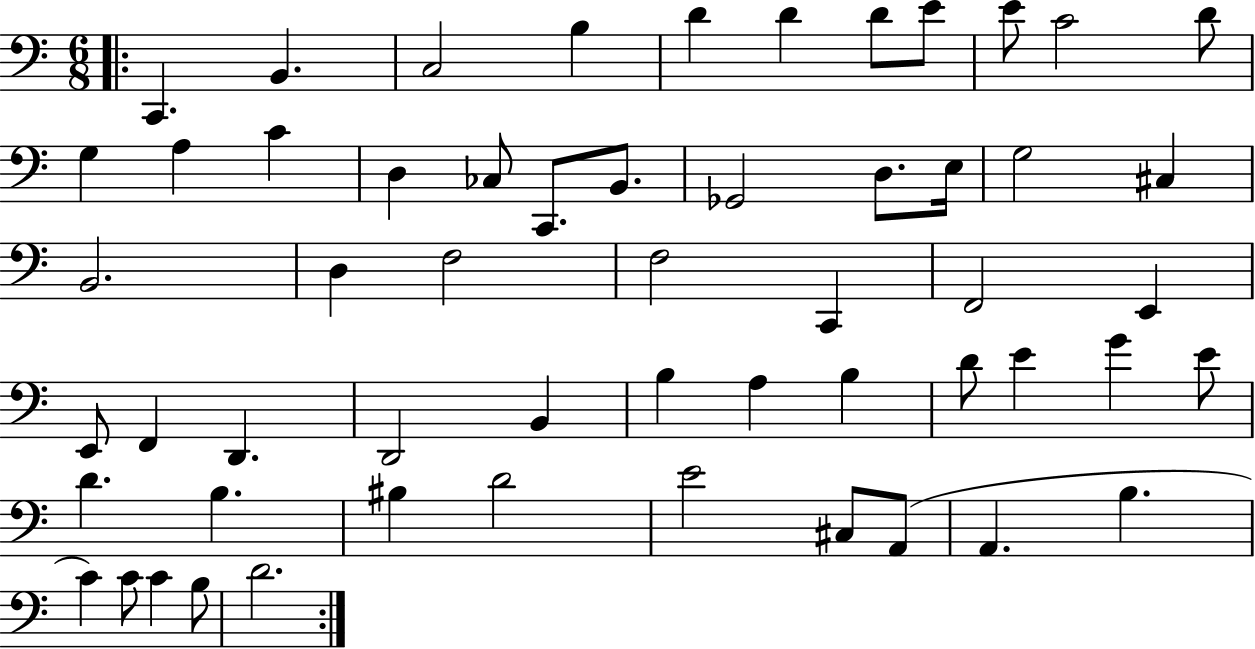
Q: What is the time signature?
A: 6/8